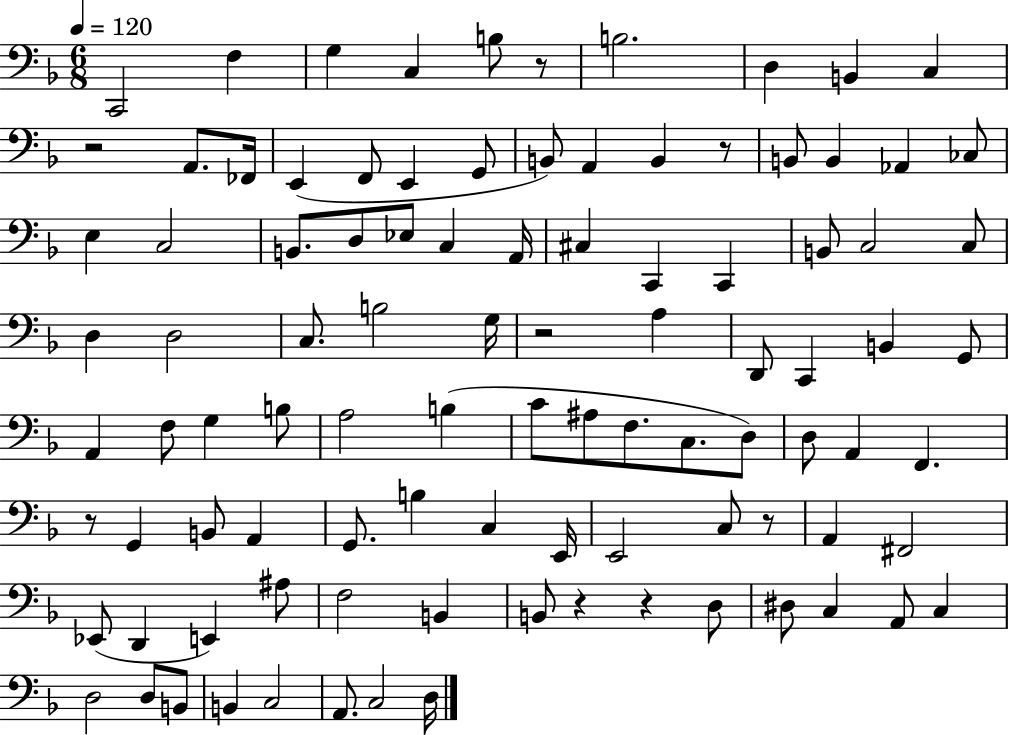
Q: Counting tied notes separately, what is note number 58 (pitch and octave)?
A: A2